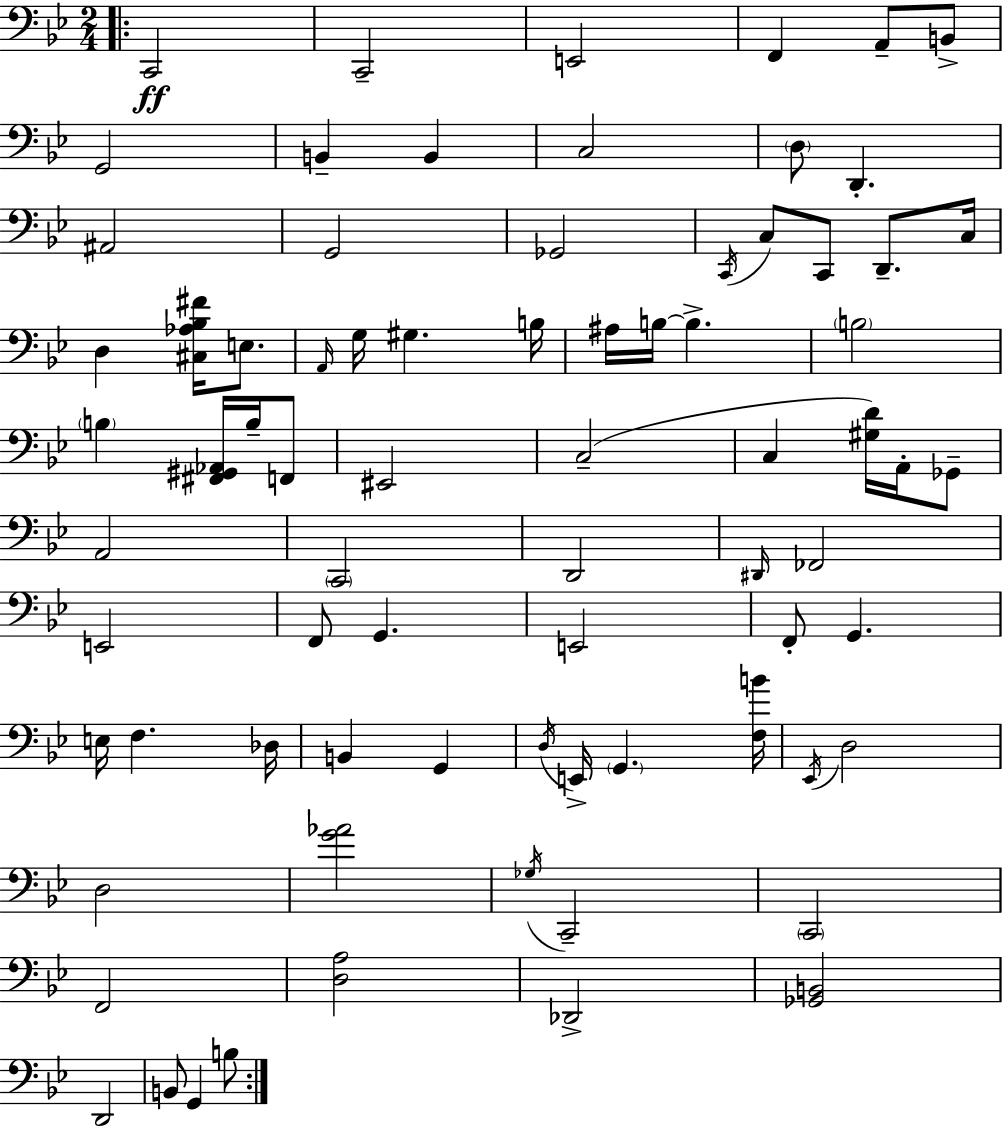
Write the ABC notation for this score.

X:1
T:
M:2/4
L:1/8
K:Bb clef=bass
|: !ff!C,,4 | !tenuto!C,,4 | =E,,4 | F,,2 !tenuto!A,, !accent!=B,, |
G,,4 | !tenuto!=B,,2 =B,,2 | C,4 | D, .D,,3 |
^A,,4 | G,,4 | _G,,4 | {/C,,/2} C, C,, !tenuto!D,,3/2 C,/2 |
D,2 [^C,_A,B,^F]/2 =E,3/2 | {A,,/2} G,/2 ^G,3 =B,/2 | ^A,/2 =B,/2- !accent!=B,3 | =B,4 |
=B,2 [^F,,^G,,_A,,]/2 !tenuto!=B,/2 =F,, | ^E,,4 | (!tenuto!C,4 | C,2 [^G,D]/2) .A,,/2 !tenuto!_G,, |
A,,4 | C,,4 | D,,4 | {^D,,/2} _F,,4 |
=E,,4 | F,, G,,3 | =E,,4 | .F,, G,,3 |
=E,/2 F,3 _D,/2 | =B,,2 G,,2 | {/D,/2} !accent!=E,,/2 G,,3 [F,=B]/2 | {/E,,/2} D,4 |
D,4 | [G_A]4 | {/_G,/2} !tenuto!C,,4 | C,,4 |
F,,4 | [D,A,]4 | !accent!_D,,4 | [_G,,=B,,]4 |
D,,4 | =B,, G,,2 =B, :|